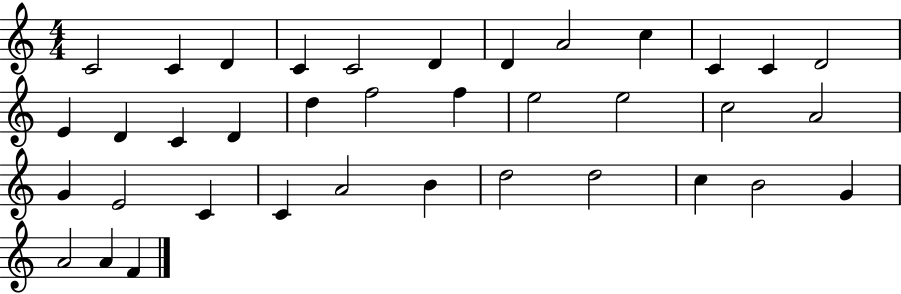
X:1
T:
M:4/4
L:1/8
K:C
C4 C2 D2 | C2 C4 D2 | D2 A4 c2 | C2 C2 D4 |
E2 D2 C2 D2 | d2 f4 f2 | e4 e4 | c4 A4 |
G2 E4 C2 | C2 A4 B2 | d4 d4 | c2 B4 G2 |
A4 A2 F2 |]